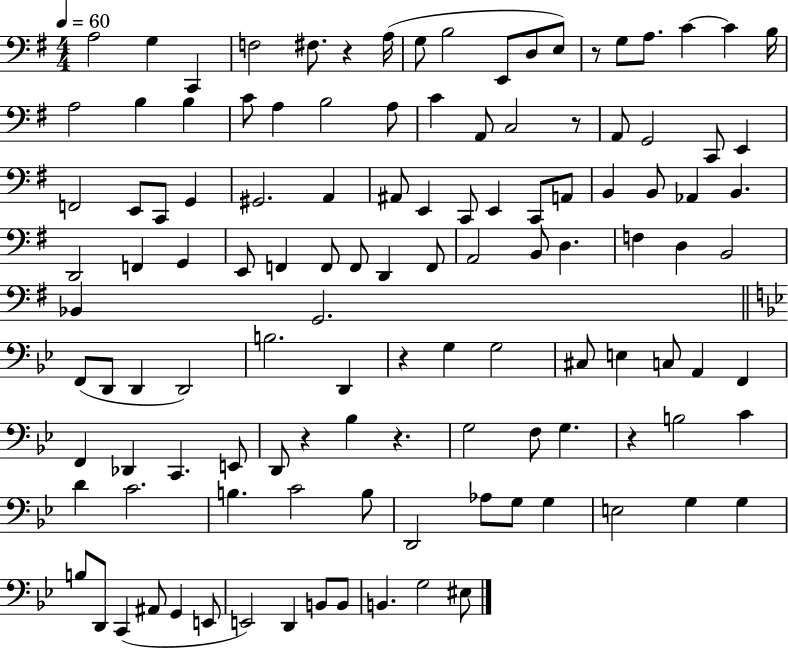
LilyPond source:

{
  \clef bass
  \numericTimeSignature
  \time 4/4
  \key g \major
  \tempo 4 = 60
  a2 g4 c,4 | f2 fis8. r4 a16( | g8 b2 e,8 d8 e8) | r8 g8 a8. c'4~ c'4 b16 | \break a2 b4 b4 | c'8 a4 b2 a8 | c'4 a,8 c2 r8 | a,8 g,2 c,8 e,4 | \break f,2 e,8 c,8 g,4 | gis,2. a,4 | ais,8 e,4 c,8 e,4 c,8 a,8 | b,4 b,8 aes,4 b,4. | \break d,2 f,4 g,4 | e,8 f,4 f,8 f,8 d,4 f,8 | a,2 b,8 d4. | f4 d4 b,2 | \break bes,4 g,2. | \bar "||" \break \key g \minor f,8( d,8 d,4 d,2) | b2. d,4 | r4 g4 g2 | cis8 e4 c8 a,4 f,4 | \break f,4 des,4 c,4. e,8 | d,8 r4 bes4 r4. | g2 f8 g4. | r4 b2 c'4 | \break d'4 c'2. | b4. c'2 b8 | d,2 aes8 g8 g4 | e2 g4 g4 | \break b8 d,8 c,4( ais,8 g,4 e,8 | e,2) d,4 b,8 b,8 | b,4. g2 eis8 | \bar "|."
}